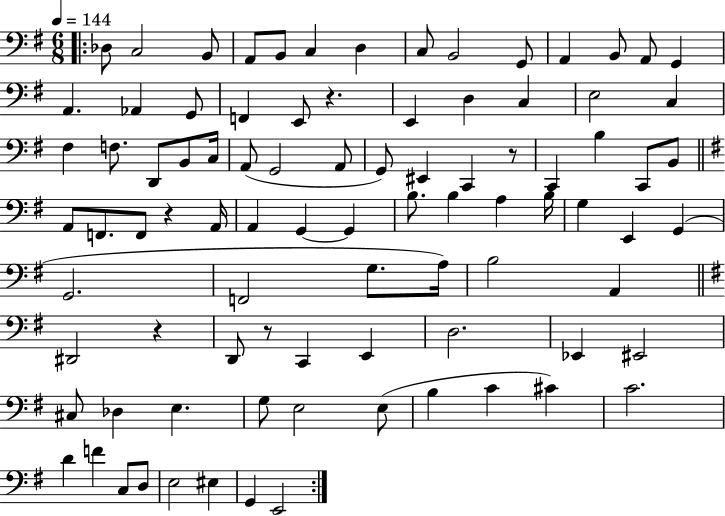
{
  \clef bass
  \numericTimeSignature
  \time 6/8
  \key g \major
  \tempo 4 = 144
  \repeat volta 2 { \bar ".|:" des8 c2 b,8 | a,8 b,8 c4 d4 | c8 b,2 g,8 | a,4 b,8 a,8 g,4 | \break a,4. aes,4 g,8 | f,4 e,8 r4. | e,4 d4 c4 | e2 c4 | \break fis4 f8. d,8 b,8 c16 | a,8( g,2 a,8 | g,8) eis,4 c,4 r8 | c,4 b4 c,8 b,8 | \break \bar "||" \break \key g \major a,8 f,8. f,8 r4 a,16 | a,4 g,4~ g,4 | b8. b4 a4 b16 | g4 e,4 g,4( | \break g,2. | f,2 g8. a16) | b2 a,4 | \bar "||" \break \key g \major dis,2 r4 | d,8 r8 c,4 e,4 | d2. | ees,4 eis,2 | \break cis8 des4 e4. | g8 e2 e8( | b4 c'4 cis'4) | c'2. | \break d'4 f'4 c8 d8 | e2 eis4 | g,4 e,2 | }
}